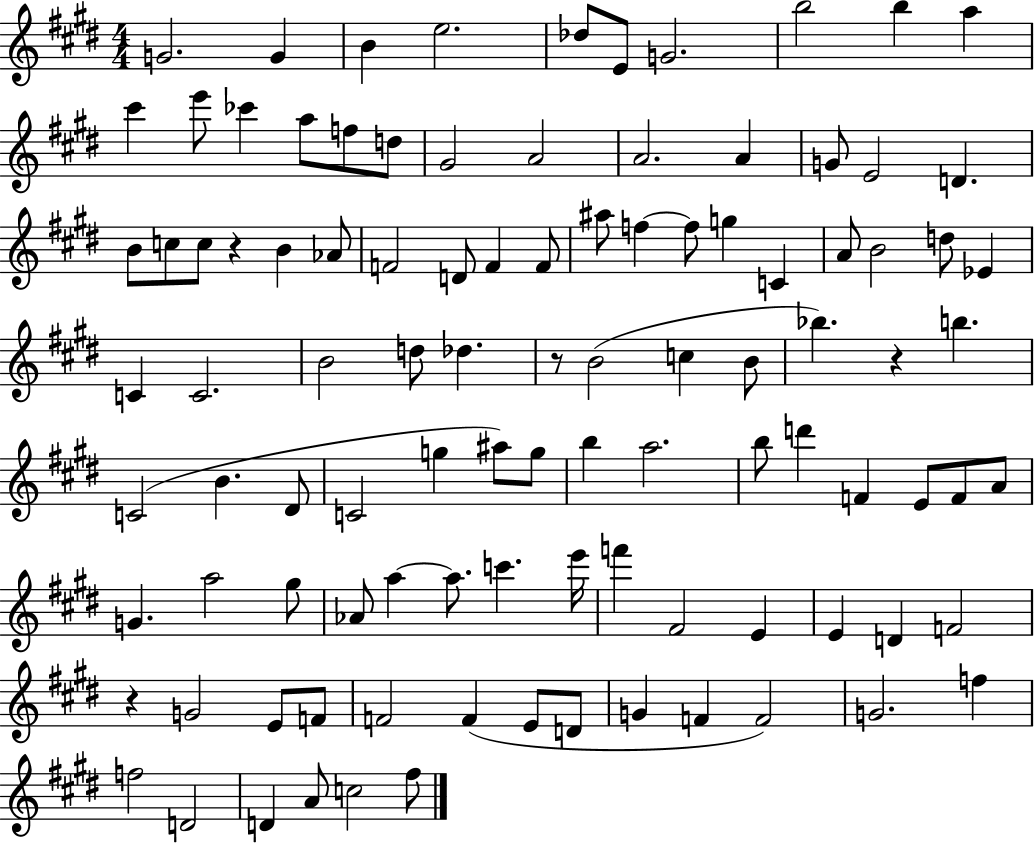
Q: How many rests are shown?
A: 4